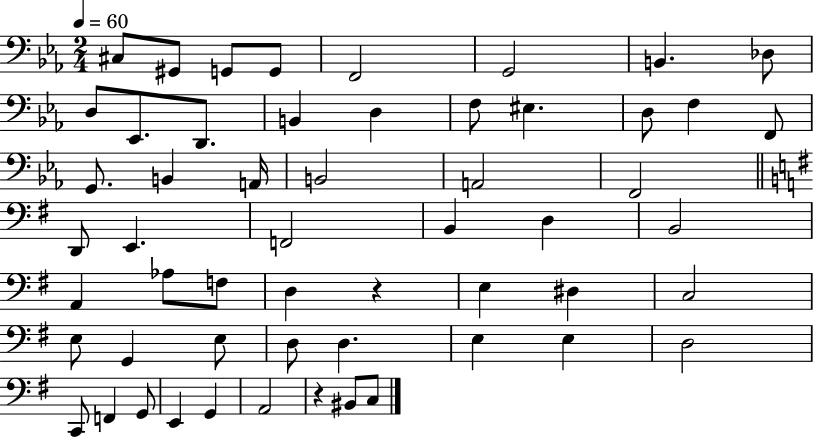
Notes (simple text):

C#3/e G#2/e G2/e G2/e F2/h G2/h B2/q. Db3/e D3/e Eb2/e. D2/e. B2/q D3/q F3/e E#3/q. D3/e F3/q F2/e G2/e. B2/q A2/s B2/h A2/h F2/h D2/e E2/q. F2/h B2/q D3/q B2/h A2/q Ab3/e F3/e D3/q R/q E3/q D#3/q C3/h E3/e G2/q E3/e D3/e D3/q. E3/q E3/q D3/h C2/e F2/q G2/e E2/q G2/q A2/h R/q B#2/e C3/e